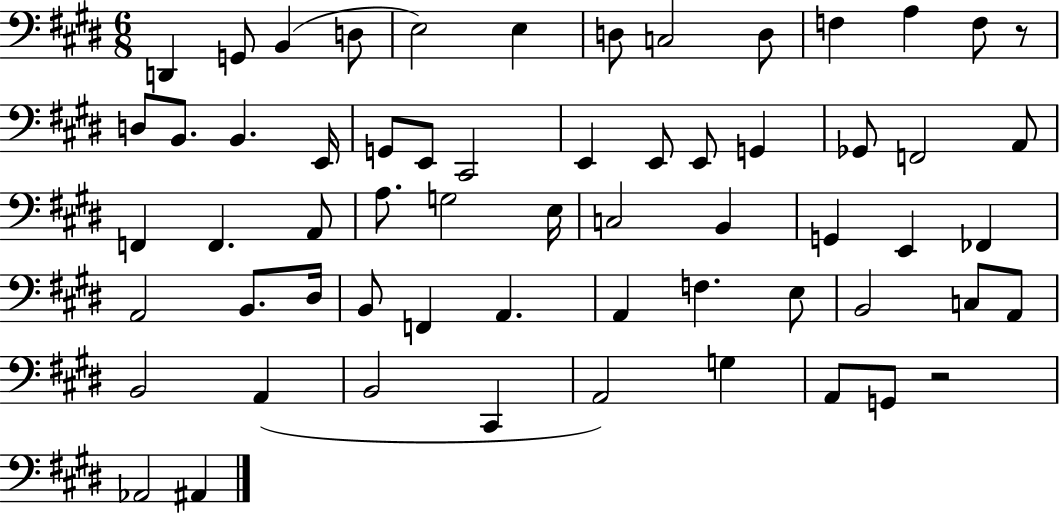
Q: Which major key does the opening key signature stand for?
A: E major